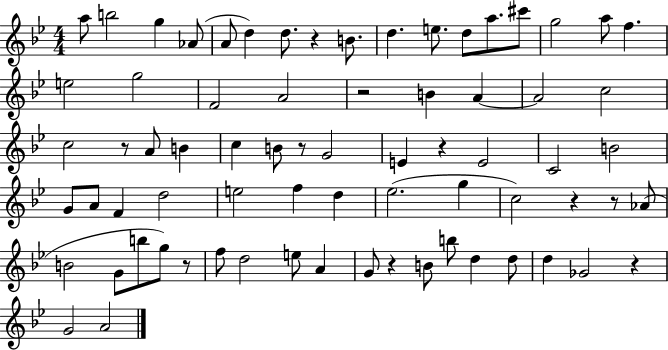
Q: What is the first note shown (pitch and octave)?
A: A5